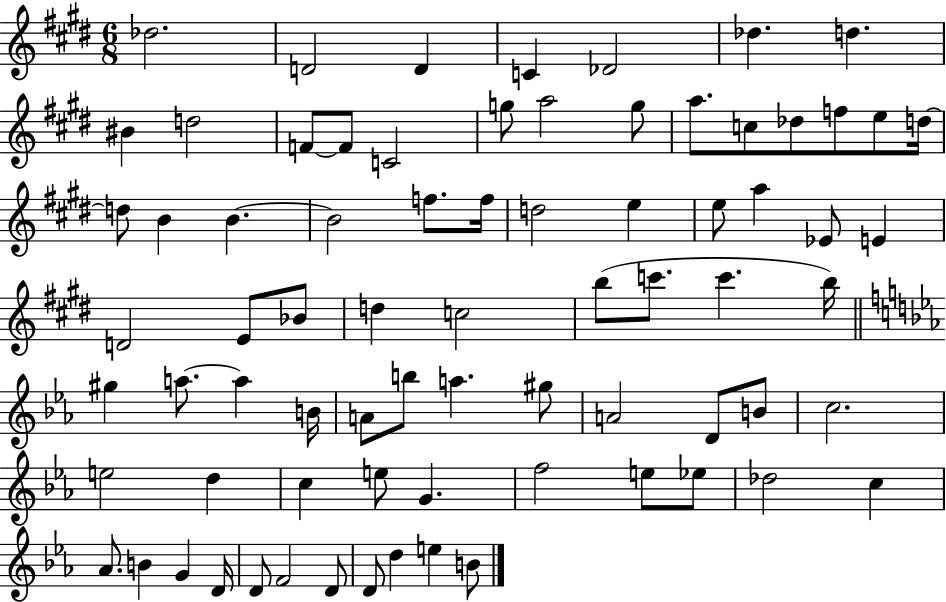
X:1
T:
M:6/8
L:1/8
K:E
_d6 | =D4 =D2 | =C2 _D4 | _d3 =d3 |
^B2 =d4 | =F- =F =C4 | =g a4 =g | a3/2 =c _d =f e =d/2- |
=d B2 B3- | B4 =f3/2 =f/2 | =d4 e2 | e a2 _E =E2 |
=D4 E _B | =d2 =c4 | (b =c'3/2 =c'3 b/2) ||
K:Eb
^g2 =a3/2- =a2 =B/2 | =A =b =a3 ^g | =A4 D =B | c6 |
=e4 d2 | c2 =e G3 | f4 =e _e | _d4 c2 |
A3/2 =B2 G2 D/2 | D F4 D | D d2 =e2 =B |]